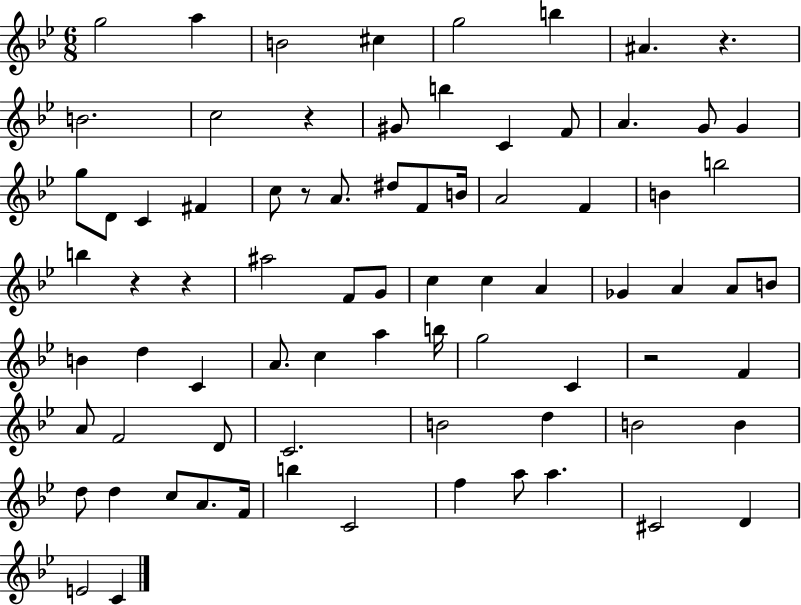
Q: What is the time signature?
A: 6/8